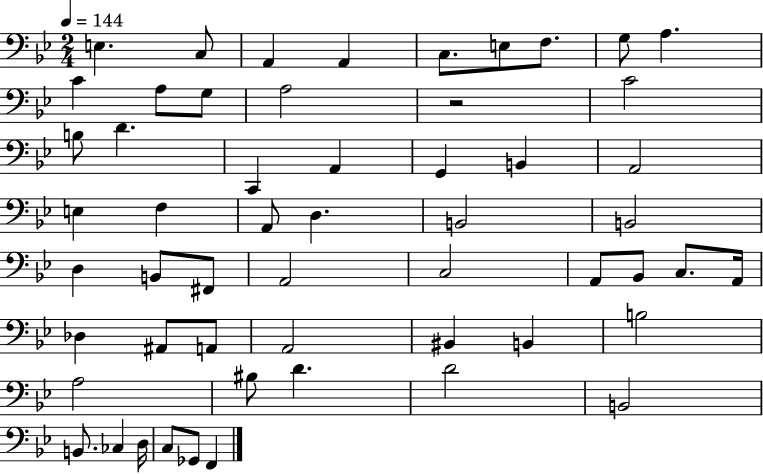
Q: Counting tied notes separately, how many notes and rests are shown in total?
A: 55